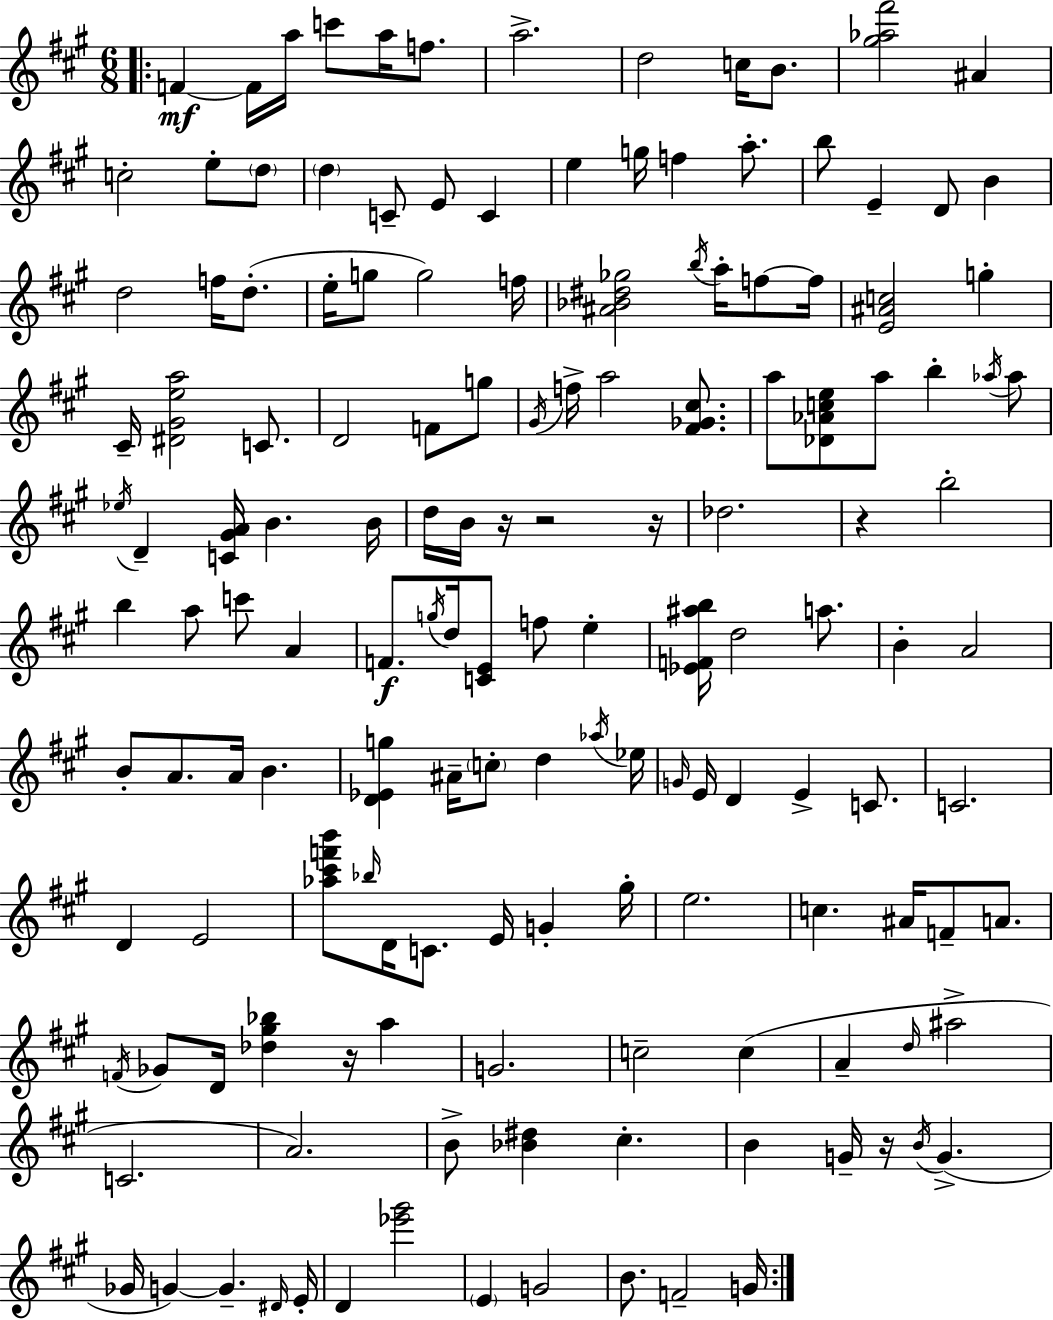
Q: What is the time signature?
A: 6/8